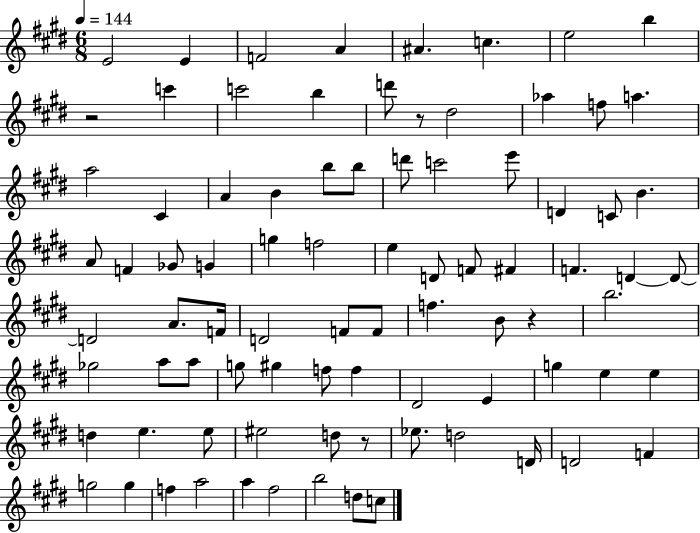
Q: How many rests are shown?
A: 4